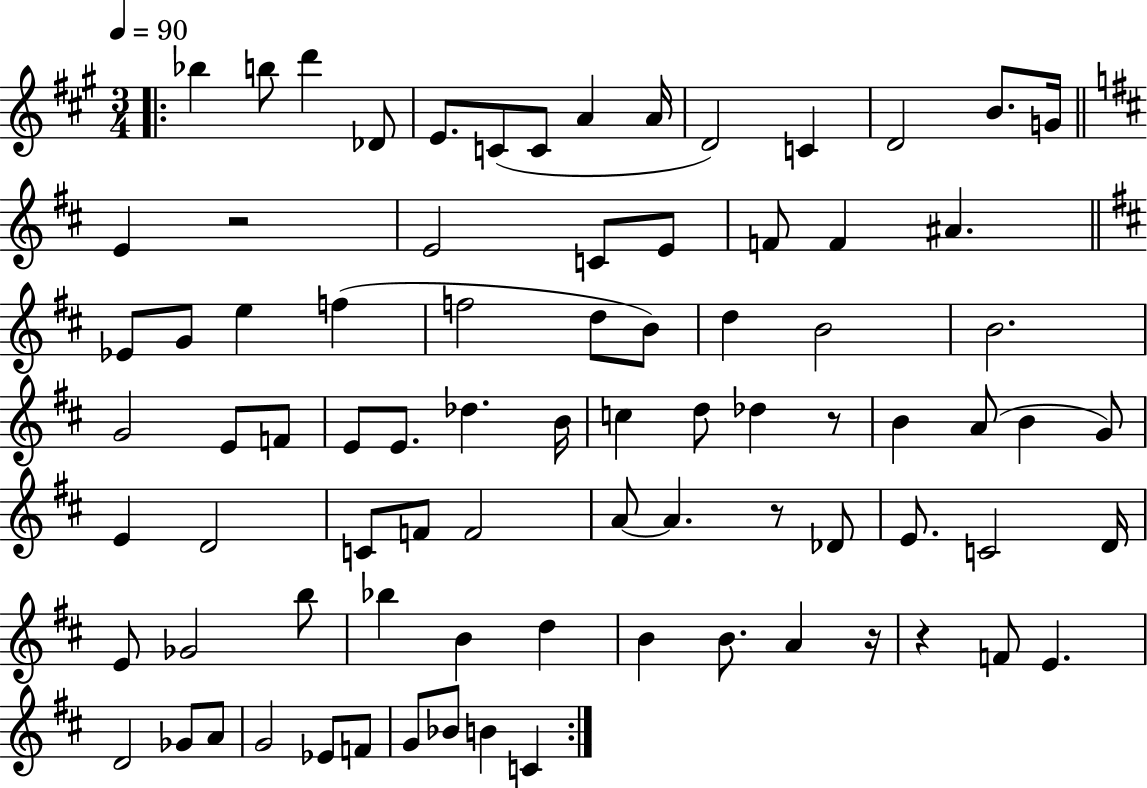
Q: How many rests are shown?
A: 5